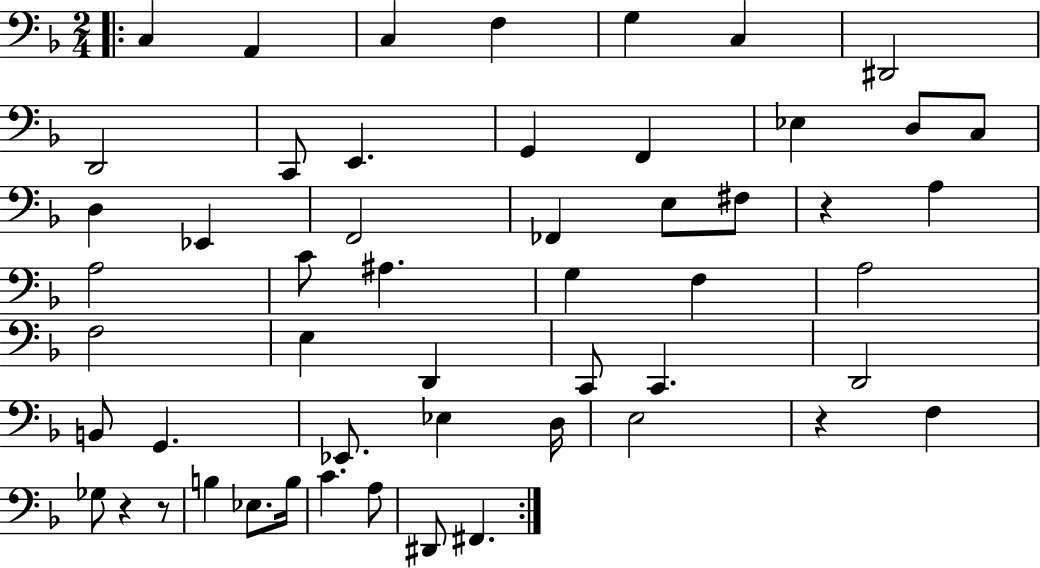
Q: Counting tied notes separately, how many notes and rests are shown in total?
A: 53